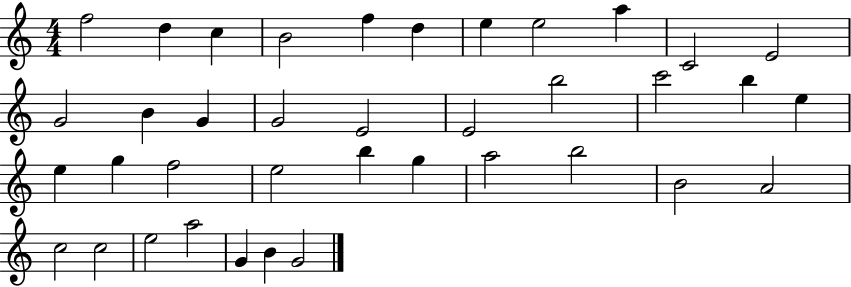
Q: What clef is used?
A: treble